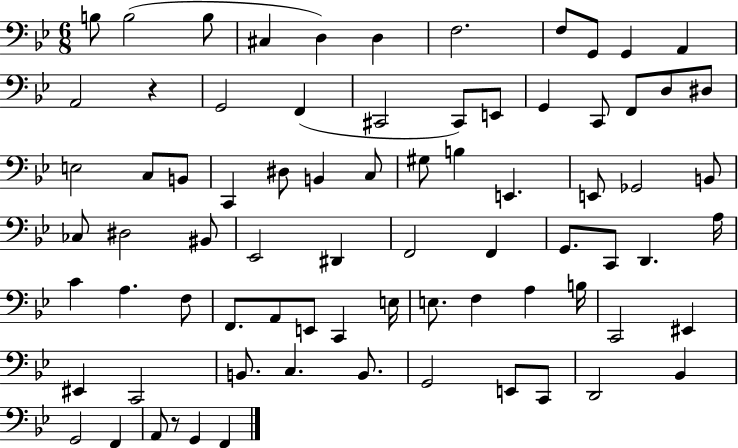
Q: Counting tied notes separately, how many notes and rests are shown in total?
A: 77